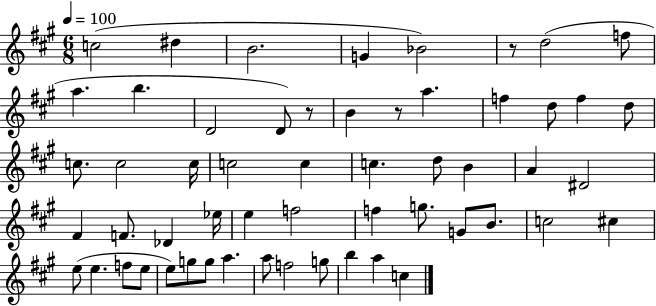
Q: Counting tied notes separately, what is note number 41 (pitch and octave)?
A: E5